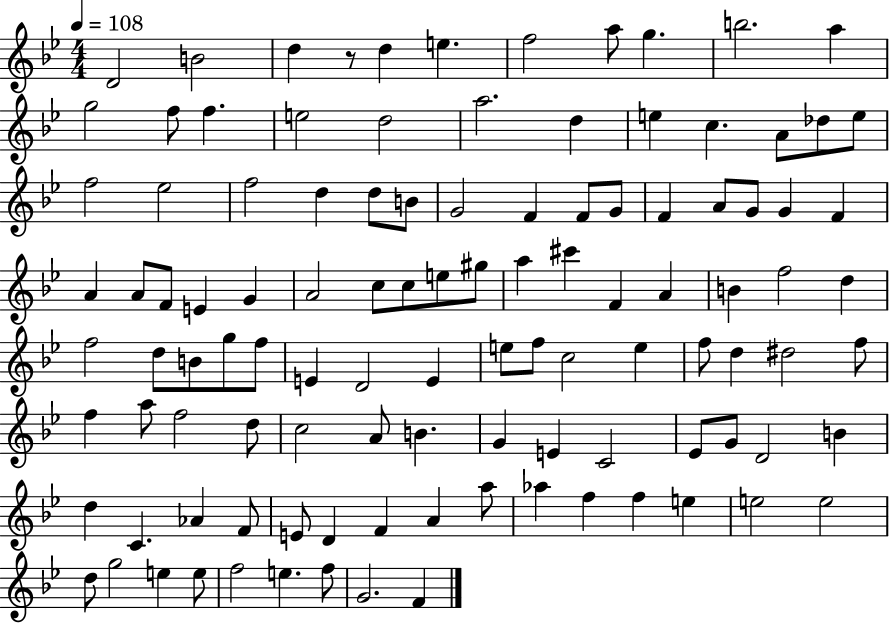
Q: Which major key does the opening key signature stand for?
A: Bb major